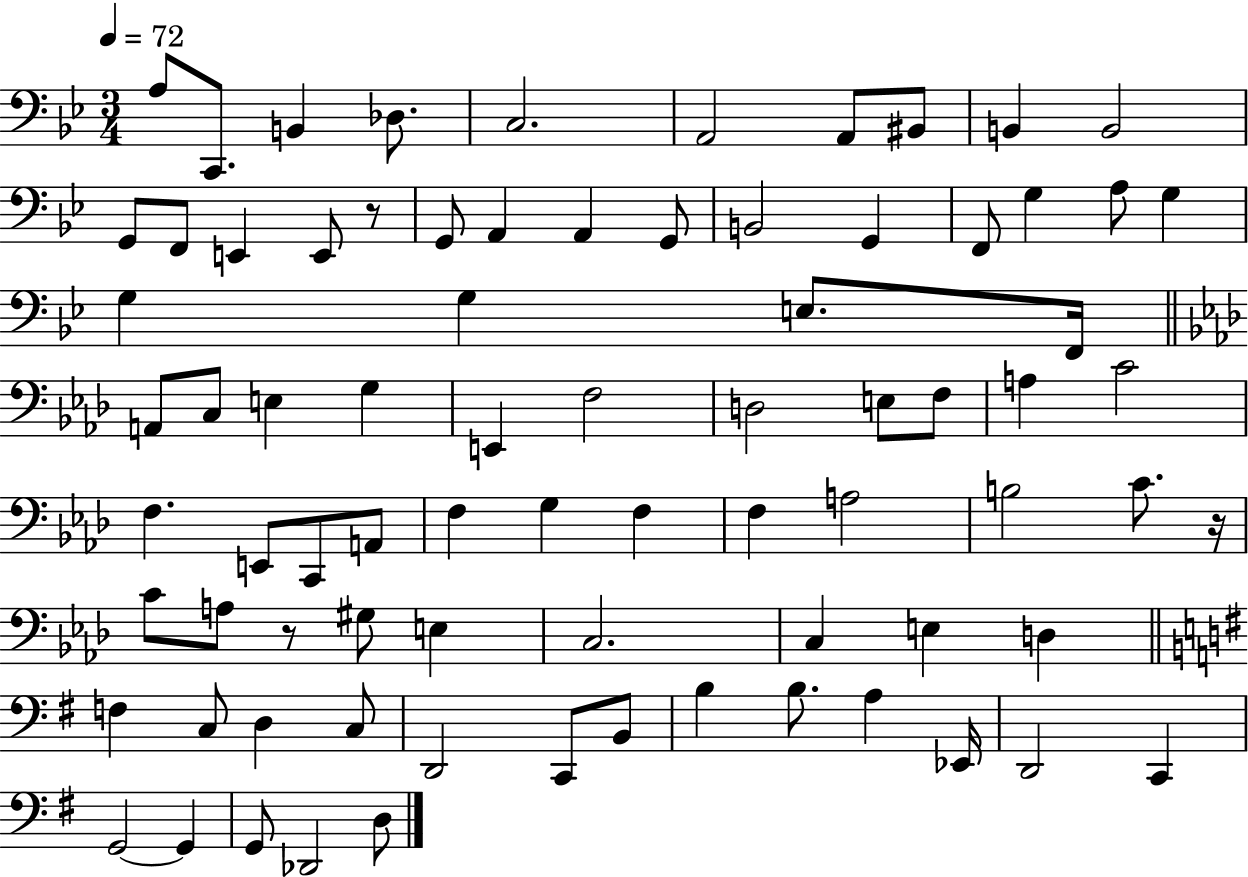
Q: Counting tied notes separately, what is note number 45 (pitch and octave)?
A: G3